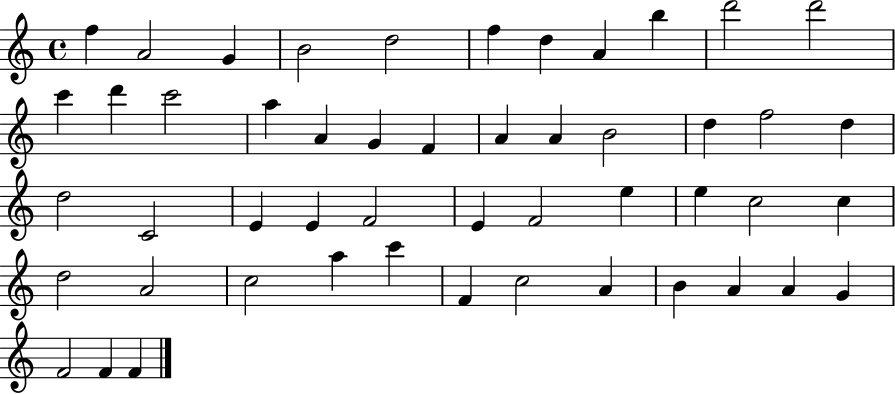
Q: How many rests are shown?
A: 0